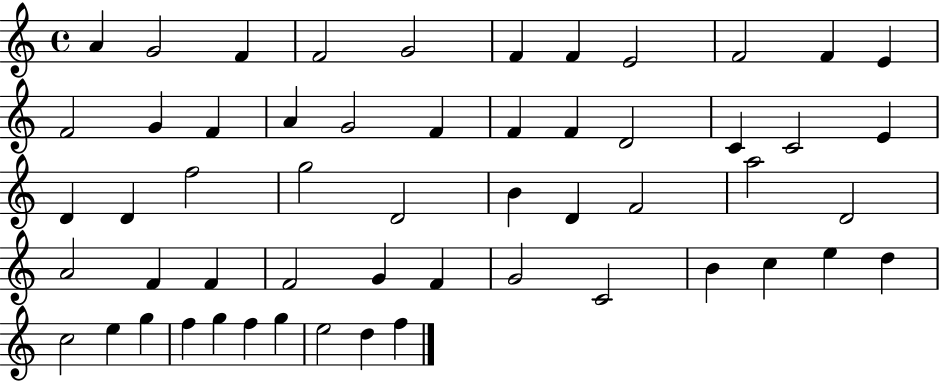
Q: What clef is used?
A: treble